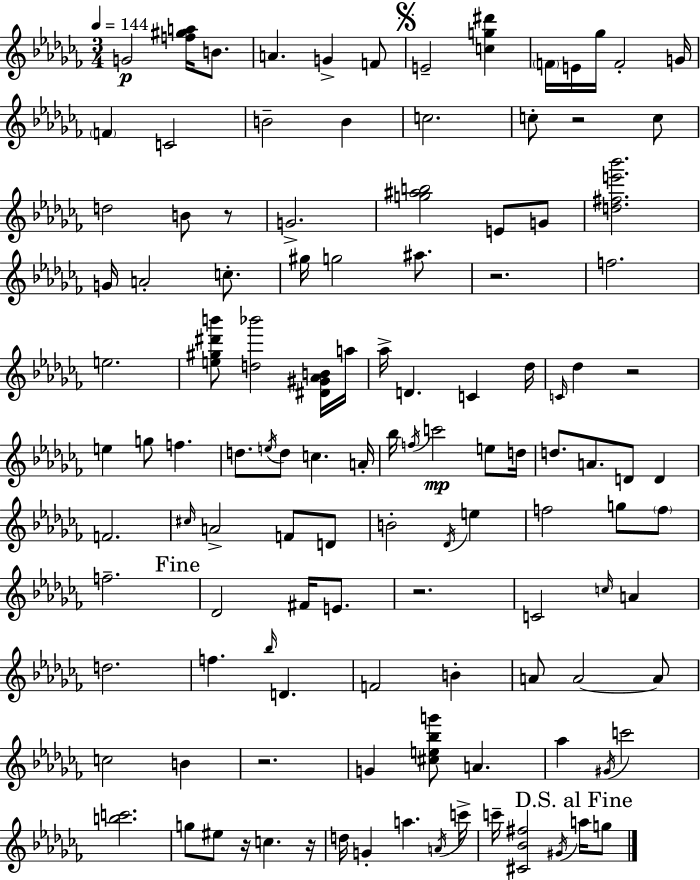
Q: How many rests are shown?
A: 8